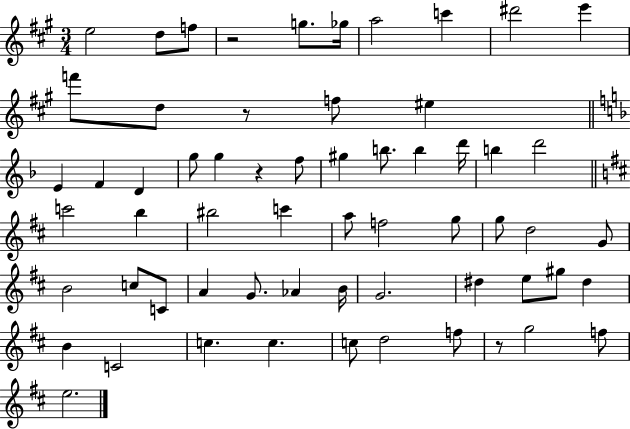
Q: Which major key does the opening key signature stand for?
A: A major